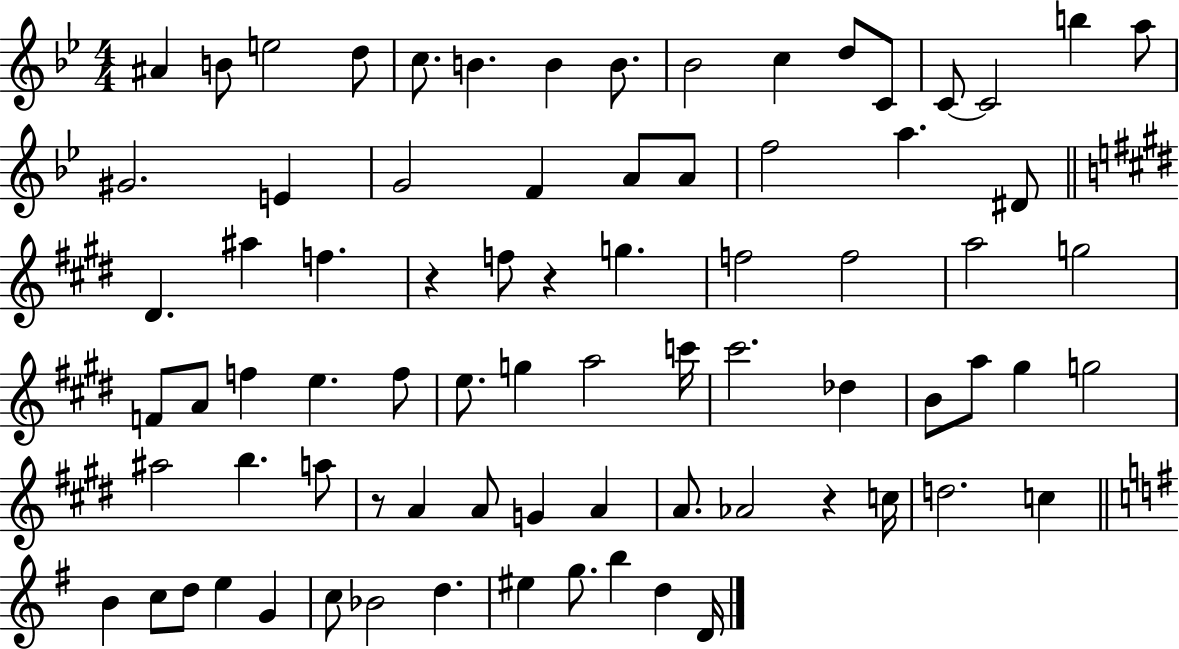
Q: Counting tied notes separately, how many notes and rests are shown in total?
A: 78